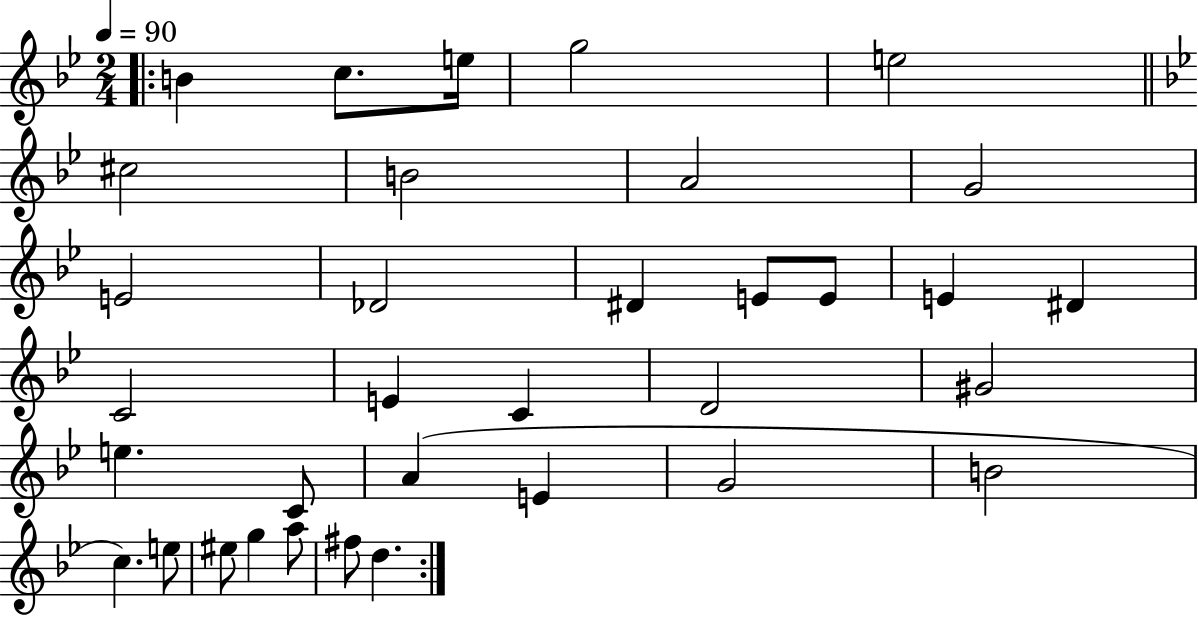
B4/q C5/e. E5/s G5/h E5/h C#5/h B4/h A4/h G4/h E4/h Db4/h D#4/q E4/e E4/e E4/q D#4/q C4/h E4/q C4/q D4/h G#4/h E5/q. C4/e A4/q E4/q G4/h B4/h C5/q. E5/e E#5/e G5/q A5/e F#5/e D5/q.